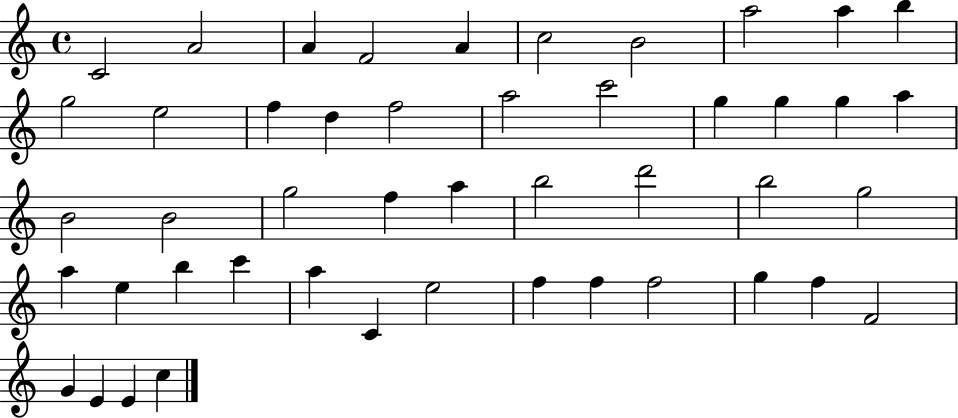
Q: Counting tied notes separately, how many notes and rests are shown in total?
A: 47